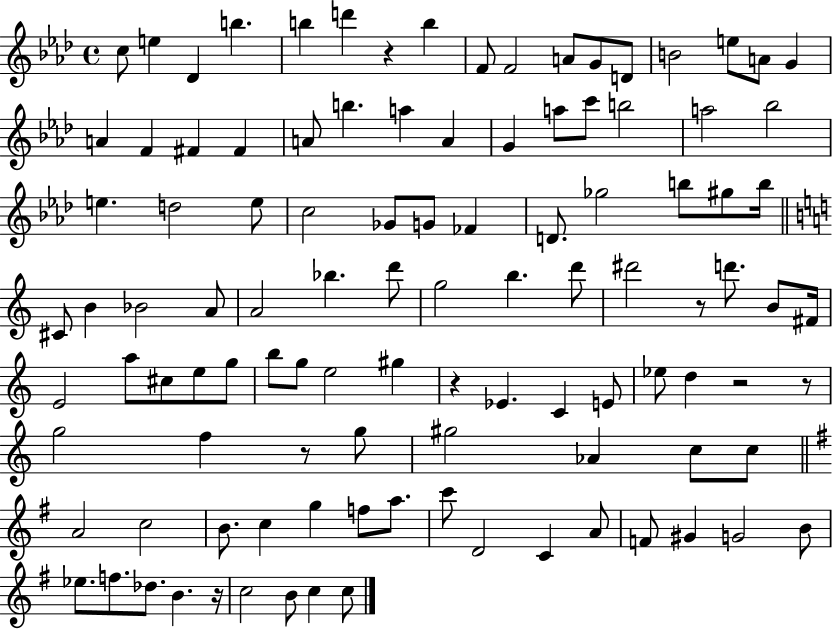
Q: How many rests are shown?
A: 7